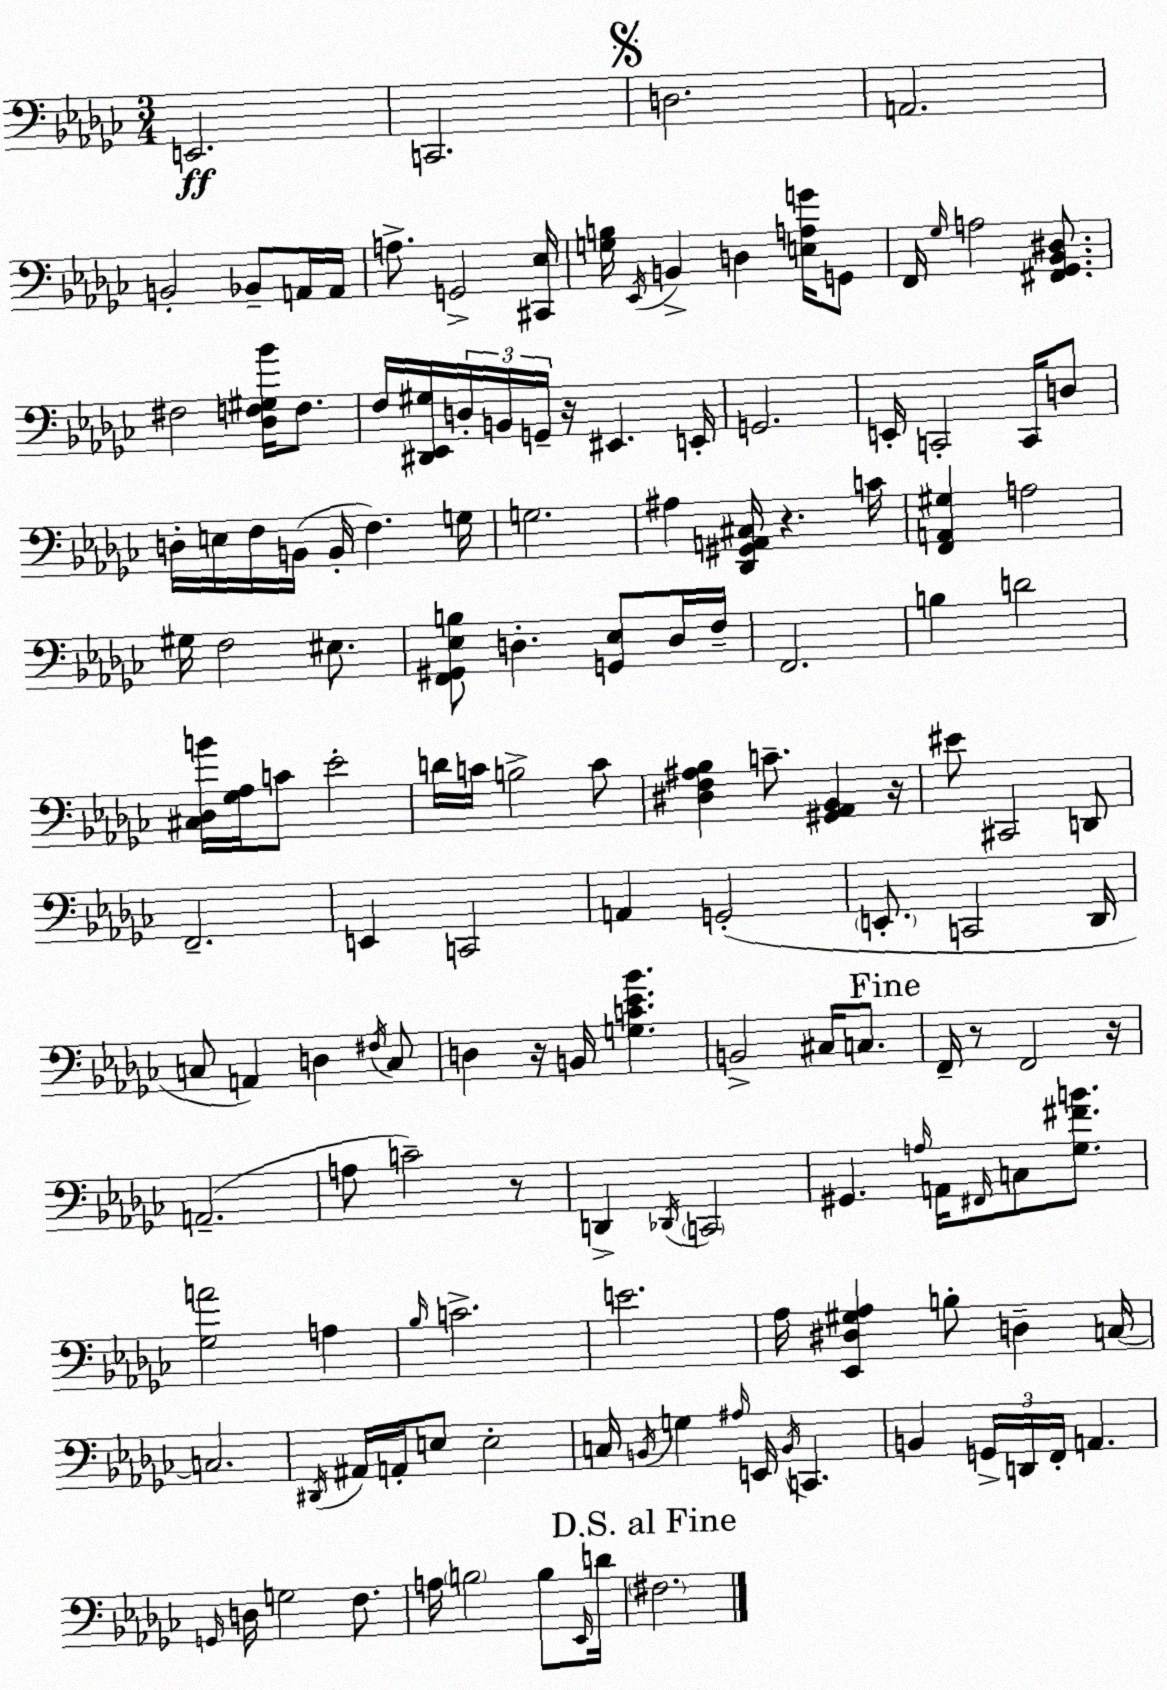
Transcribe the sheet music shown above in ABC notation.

X:1
T:
M:3/4
L:1/8
K:Ebm clef=bass
!ff!=E,,6 | =C,,6 !segno!| =D,6 | =A,,6 |
.=B,,4 !tenuto!_B,, =A,,/2 =A,,/2 | !accent!=A,3/2 !accent!=G,,4 [^C,,E,]/2 | [=G,=B,]/2 {/E,,/2} !accent!=B,,2 =D,2 [=E,=A,=G]/2 =G,, | F,,/2 {G,/2} =A,4 [^F,,G,,B,,^D,]3/2 |
^F,4 [D,=F,^G,B]/2 =F,3/2 | F,/2 [^D,,E,,^G,]/2 (3.=D,/2 =B,,/2 !tenuto!=G,,/2 z/2 ^E,,3 .=E,,/2 | =G,,6 | .=E,,/2 .=C,,4 =C,,/2 =D, |
.=D,/2 =E,/2 F,/2 (=B,,/2 .=B,,/2 F,3) =G,/2 | =G,6 | ^A,2 [D,,^G,,=A,,^C,]/2 z3 =C/2 | [F,,=A,,^G,]2 =A,4 |
^G,/2 F,4 ^E,3/2 | [F,,^G,,E,=B,] .=D,3 [=G,,E,] =D,/2 !tenuto!F,/2 | F,,6 | =B,2 =D4 |
[^C,D,=B]/2 [G,A,]/2 =C .E4 | =D/2 =C/2 !accent!=B,4 =C | [^D,F,^A,B,]2 !tenuto!=C3/2 [^G,,_A,,B,,]2 z/2 | ^E ^C,,4 =D,, |
!tenuto!F,,6 | =E,,2 =C,,4 | =A,,2 (.=G,,4 | .=E,,3/2 =C,,4 D,,/2 |
=C, =A,,2) =D,2 {/^F,/2} =C, | =D,2 z/2 =B,,/2 [=G,=CE_B]3 | !accent!=B,,4 ^C,/2 =C,3/2 "^Fine"| !tenuto!F,,/2 z F,,4 z/2 |
(!tenuto!=A,,6 | =A, !tenuto!=C4) z | !accent!=D,,2 {/_D,,/2} =C,,4 | ^G,,3 {=A,/2} =A,,/2 {^F,,/2} =C, [_G,^F=B]3/2 |
[G,=A]4 =A,2 | {B,/2} !accent!=C6 | =E6 | A,/2 [E,,^D,^G,A,]2 .=B, !tenuto!=D,2 =C,/2- |
=C,6 | {/^D,,/2} ^A,,/2 .=A,,/2 =E, .=E,4 | =C,/2 {/=B,,/2} =G,2 {^A,/2} =E,,/2 {/=B,,/2} =C,,3 | =B,,2 (3!accent!=G,,/2 =D,,/2 .F,,/2 =A,,3 |
{=G,,/2} =D,/2 =G,4 F,3/2 | =A,/2 =B,4 =B, {E,,/2} =D/2 | ^F,6 "^D.S. al Fine"|]